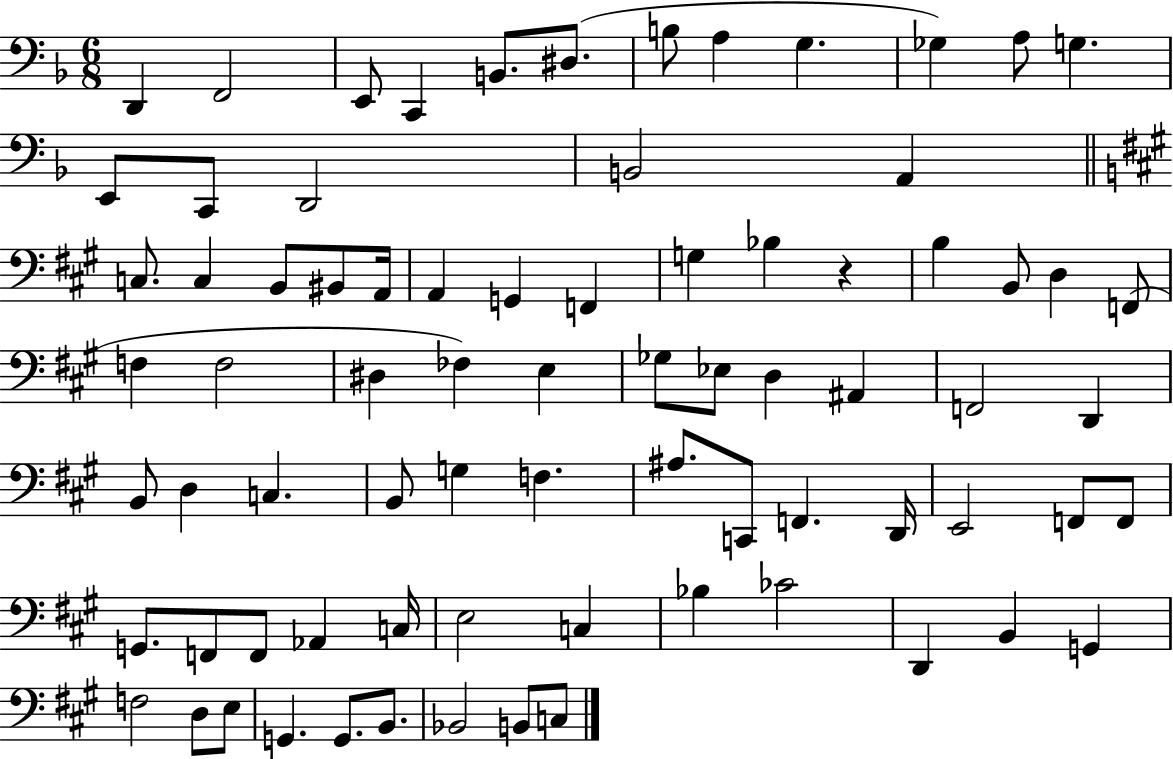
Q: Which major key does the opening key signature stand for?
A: F major